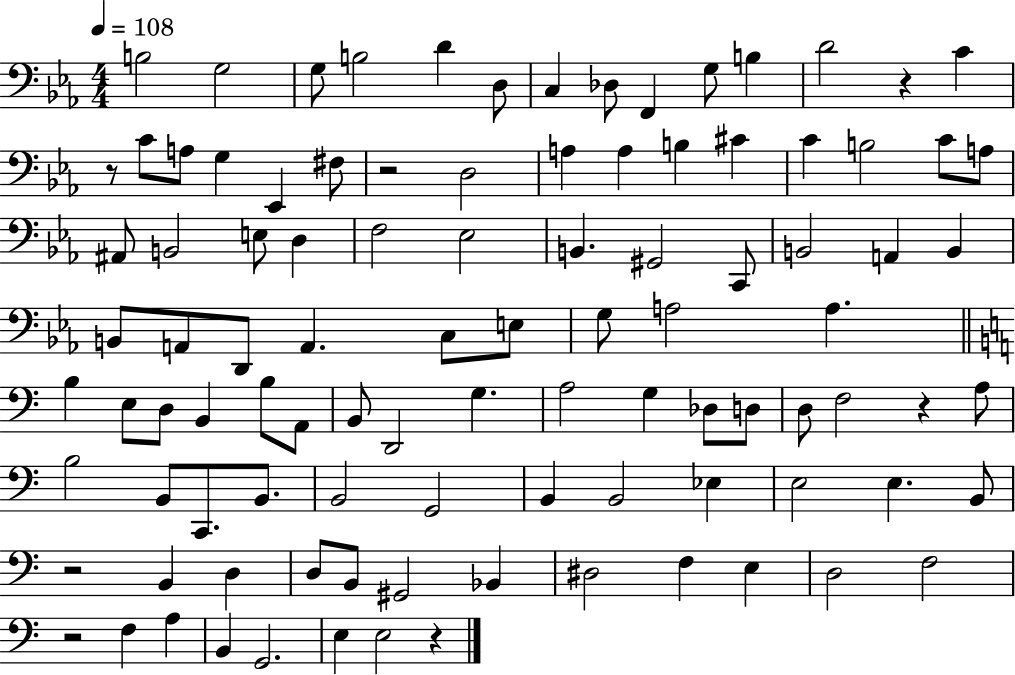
{
  \clef bass
  \numericTimeSignature
  \time 4/4
  \key ees \major
  \tempo 4 = 108
  b2 g2 | g8 b2 d'4 d8 | c4 des8 f,4 g8 b4 | d'2 r4 c'4 | \break r8 c'8 a8 g4 ees,4 fis8 | r2 d2 | a4 a4 b4 cis'4 | c'4 b2 c'8 a8 | \break ais,8 b,2 e8 d4 | f2 ees2 | b,4. gis,2 c,8 | b,2 a,4 b,4 | \break b,8 a,8 d,8 a,4. c8 e8 | g8 a2 a4. | \bar "||" \break \key c \major b4 e8 d8 b,4 b8 a,8 | b,8 d,2 g4. | a2 g4 des8 d8 | d8 f2 r4 a8 | \break b2 b,8 c,8. b,8. | b,2 g,2 | b,4 b,2 ees4 | e2 e4. b,8 | \break r2 b,4 d4 | d8 b,8 gis,2 bes,4 | dis2 f4 e4 | d2 f2 | \break r2 f4 a4 | b,4 g,2. | e4 e2 r4 | \bar "|."
}